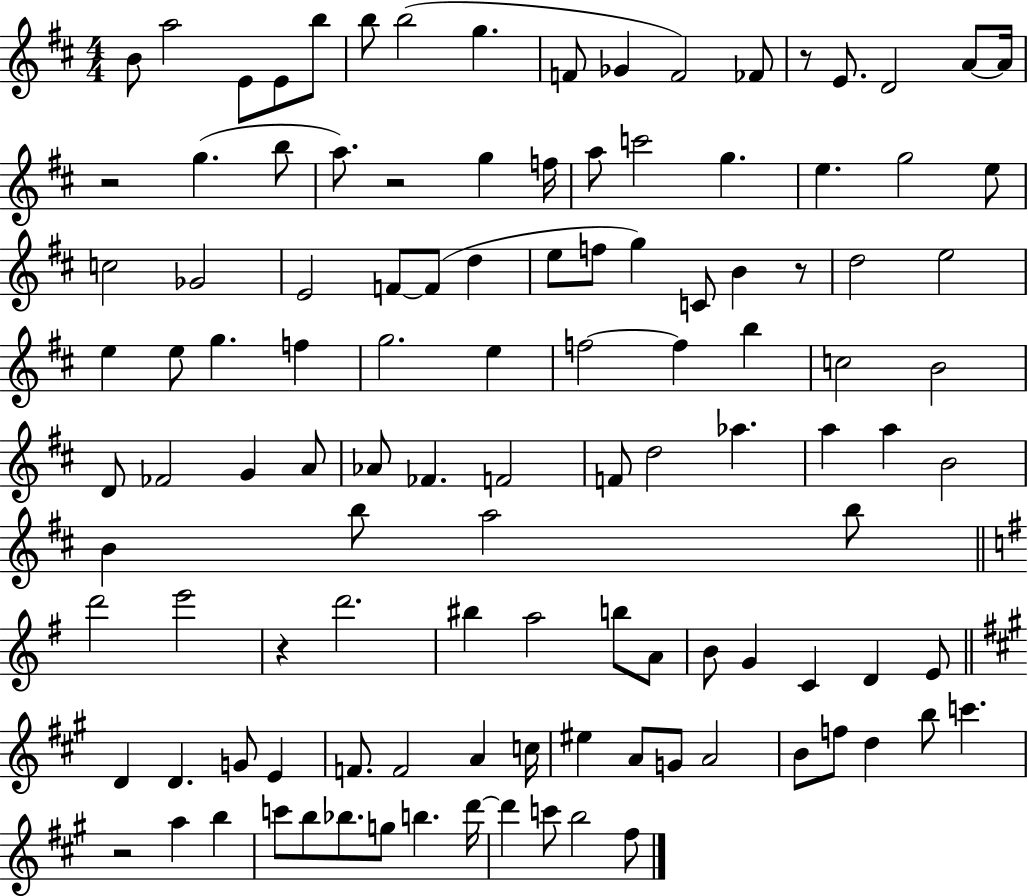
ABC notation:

X:1
T:
M:4/4
L:1/8
K:D
B a4 E E b | b (b4 g3 | =F _G2 =F4) _F | z E3/2 D4 A- A/2 |
z4 (g3 b | a3/2) z4 g2 =f/2 | a =c'4 g3 | e3 g4 e |
=c4 _G4 | E4 =F- (=F d2 | e =f g2) =C B2 z | d4 e4 |
e2 e g3 =f2 | g6 e2 | =f4- =f2 b2 | =c4 B4 |
D _F4 G2 A | _A _F3 =F4 | =F d4 _a3 | a2 a2 B4 |
B2 b a4 b ||
K:Em
d'4 e'4 | z2 d'6 | ^b2 a4 =b A | B G2 C2 D2 E ||
K:A
D2 D3 =G E2 | =F3/2 =F4 A2 =c/2 | ^e2 A =G A4 | B =f d2 b =c'3 |
z4 a2 b2 | =c' b _b3/2 =g =b3 d'/2- | d'2 =c' b4 f |]